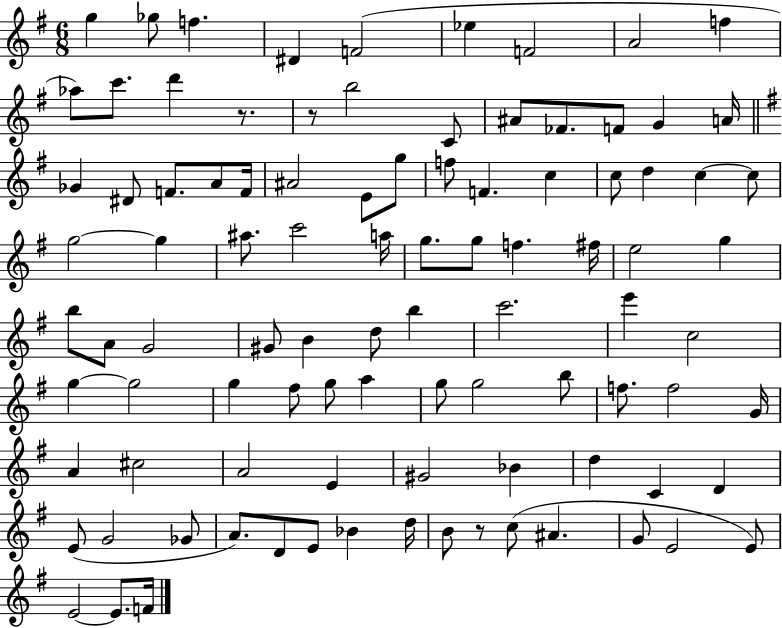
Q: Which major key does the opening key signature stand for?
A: G major